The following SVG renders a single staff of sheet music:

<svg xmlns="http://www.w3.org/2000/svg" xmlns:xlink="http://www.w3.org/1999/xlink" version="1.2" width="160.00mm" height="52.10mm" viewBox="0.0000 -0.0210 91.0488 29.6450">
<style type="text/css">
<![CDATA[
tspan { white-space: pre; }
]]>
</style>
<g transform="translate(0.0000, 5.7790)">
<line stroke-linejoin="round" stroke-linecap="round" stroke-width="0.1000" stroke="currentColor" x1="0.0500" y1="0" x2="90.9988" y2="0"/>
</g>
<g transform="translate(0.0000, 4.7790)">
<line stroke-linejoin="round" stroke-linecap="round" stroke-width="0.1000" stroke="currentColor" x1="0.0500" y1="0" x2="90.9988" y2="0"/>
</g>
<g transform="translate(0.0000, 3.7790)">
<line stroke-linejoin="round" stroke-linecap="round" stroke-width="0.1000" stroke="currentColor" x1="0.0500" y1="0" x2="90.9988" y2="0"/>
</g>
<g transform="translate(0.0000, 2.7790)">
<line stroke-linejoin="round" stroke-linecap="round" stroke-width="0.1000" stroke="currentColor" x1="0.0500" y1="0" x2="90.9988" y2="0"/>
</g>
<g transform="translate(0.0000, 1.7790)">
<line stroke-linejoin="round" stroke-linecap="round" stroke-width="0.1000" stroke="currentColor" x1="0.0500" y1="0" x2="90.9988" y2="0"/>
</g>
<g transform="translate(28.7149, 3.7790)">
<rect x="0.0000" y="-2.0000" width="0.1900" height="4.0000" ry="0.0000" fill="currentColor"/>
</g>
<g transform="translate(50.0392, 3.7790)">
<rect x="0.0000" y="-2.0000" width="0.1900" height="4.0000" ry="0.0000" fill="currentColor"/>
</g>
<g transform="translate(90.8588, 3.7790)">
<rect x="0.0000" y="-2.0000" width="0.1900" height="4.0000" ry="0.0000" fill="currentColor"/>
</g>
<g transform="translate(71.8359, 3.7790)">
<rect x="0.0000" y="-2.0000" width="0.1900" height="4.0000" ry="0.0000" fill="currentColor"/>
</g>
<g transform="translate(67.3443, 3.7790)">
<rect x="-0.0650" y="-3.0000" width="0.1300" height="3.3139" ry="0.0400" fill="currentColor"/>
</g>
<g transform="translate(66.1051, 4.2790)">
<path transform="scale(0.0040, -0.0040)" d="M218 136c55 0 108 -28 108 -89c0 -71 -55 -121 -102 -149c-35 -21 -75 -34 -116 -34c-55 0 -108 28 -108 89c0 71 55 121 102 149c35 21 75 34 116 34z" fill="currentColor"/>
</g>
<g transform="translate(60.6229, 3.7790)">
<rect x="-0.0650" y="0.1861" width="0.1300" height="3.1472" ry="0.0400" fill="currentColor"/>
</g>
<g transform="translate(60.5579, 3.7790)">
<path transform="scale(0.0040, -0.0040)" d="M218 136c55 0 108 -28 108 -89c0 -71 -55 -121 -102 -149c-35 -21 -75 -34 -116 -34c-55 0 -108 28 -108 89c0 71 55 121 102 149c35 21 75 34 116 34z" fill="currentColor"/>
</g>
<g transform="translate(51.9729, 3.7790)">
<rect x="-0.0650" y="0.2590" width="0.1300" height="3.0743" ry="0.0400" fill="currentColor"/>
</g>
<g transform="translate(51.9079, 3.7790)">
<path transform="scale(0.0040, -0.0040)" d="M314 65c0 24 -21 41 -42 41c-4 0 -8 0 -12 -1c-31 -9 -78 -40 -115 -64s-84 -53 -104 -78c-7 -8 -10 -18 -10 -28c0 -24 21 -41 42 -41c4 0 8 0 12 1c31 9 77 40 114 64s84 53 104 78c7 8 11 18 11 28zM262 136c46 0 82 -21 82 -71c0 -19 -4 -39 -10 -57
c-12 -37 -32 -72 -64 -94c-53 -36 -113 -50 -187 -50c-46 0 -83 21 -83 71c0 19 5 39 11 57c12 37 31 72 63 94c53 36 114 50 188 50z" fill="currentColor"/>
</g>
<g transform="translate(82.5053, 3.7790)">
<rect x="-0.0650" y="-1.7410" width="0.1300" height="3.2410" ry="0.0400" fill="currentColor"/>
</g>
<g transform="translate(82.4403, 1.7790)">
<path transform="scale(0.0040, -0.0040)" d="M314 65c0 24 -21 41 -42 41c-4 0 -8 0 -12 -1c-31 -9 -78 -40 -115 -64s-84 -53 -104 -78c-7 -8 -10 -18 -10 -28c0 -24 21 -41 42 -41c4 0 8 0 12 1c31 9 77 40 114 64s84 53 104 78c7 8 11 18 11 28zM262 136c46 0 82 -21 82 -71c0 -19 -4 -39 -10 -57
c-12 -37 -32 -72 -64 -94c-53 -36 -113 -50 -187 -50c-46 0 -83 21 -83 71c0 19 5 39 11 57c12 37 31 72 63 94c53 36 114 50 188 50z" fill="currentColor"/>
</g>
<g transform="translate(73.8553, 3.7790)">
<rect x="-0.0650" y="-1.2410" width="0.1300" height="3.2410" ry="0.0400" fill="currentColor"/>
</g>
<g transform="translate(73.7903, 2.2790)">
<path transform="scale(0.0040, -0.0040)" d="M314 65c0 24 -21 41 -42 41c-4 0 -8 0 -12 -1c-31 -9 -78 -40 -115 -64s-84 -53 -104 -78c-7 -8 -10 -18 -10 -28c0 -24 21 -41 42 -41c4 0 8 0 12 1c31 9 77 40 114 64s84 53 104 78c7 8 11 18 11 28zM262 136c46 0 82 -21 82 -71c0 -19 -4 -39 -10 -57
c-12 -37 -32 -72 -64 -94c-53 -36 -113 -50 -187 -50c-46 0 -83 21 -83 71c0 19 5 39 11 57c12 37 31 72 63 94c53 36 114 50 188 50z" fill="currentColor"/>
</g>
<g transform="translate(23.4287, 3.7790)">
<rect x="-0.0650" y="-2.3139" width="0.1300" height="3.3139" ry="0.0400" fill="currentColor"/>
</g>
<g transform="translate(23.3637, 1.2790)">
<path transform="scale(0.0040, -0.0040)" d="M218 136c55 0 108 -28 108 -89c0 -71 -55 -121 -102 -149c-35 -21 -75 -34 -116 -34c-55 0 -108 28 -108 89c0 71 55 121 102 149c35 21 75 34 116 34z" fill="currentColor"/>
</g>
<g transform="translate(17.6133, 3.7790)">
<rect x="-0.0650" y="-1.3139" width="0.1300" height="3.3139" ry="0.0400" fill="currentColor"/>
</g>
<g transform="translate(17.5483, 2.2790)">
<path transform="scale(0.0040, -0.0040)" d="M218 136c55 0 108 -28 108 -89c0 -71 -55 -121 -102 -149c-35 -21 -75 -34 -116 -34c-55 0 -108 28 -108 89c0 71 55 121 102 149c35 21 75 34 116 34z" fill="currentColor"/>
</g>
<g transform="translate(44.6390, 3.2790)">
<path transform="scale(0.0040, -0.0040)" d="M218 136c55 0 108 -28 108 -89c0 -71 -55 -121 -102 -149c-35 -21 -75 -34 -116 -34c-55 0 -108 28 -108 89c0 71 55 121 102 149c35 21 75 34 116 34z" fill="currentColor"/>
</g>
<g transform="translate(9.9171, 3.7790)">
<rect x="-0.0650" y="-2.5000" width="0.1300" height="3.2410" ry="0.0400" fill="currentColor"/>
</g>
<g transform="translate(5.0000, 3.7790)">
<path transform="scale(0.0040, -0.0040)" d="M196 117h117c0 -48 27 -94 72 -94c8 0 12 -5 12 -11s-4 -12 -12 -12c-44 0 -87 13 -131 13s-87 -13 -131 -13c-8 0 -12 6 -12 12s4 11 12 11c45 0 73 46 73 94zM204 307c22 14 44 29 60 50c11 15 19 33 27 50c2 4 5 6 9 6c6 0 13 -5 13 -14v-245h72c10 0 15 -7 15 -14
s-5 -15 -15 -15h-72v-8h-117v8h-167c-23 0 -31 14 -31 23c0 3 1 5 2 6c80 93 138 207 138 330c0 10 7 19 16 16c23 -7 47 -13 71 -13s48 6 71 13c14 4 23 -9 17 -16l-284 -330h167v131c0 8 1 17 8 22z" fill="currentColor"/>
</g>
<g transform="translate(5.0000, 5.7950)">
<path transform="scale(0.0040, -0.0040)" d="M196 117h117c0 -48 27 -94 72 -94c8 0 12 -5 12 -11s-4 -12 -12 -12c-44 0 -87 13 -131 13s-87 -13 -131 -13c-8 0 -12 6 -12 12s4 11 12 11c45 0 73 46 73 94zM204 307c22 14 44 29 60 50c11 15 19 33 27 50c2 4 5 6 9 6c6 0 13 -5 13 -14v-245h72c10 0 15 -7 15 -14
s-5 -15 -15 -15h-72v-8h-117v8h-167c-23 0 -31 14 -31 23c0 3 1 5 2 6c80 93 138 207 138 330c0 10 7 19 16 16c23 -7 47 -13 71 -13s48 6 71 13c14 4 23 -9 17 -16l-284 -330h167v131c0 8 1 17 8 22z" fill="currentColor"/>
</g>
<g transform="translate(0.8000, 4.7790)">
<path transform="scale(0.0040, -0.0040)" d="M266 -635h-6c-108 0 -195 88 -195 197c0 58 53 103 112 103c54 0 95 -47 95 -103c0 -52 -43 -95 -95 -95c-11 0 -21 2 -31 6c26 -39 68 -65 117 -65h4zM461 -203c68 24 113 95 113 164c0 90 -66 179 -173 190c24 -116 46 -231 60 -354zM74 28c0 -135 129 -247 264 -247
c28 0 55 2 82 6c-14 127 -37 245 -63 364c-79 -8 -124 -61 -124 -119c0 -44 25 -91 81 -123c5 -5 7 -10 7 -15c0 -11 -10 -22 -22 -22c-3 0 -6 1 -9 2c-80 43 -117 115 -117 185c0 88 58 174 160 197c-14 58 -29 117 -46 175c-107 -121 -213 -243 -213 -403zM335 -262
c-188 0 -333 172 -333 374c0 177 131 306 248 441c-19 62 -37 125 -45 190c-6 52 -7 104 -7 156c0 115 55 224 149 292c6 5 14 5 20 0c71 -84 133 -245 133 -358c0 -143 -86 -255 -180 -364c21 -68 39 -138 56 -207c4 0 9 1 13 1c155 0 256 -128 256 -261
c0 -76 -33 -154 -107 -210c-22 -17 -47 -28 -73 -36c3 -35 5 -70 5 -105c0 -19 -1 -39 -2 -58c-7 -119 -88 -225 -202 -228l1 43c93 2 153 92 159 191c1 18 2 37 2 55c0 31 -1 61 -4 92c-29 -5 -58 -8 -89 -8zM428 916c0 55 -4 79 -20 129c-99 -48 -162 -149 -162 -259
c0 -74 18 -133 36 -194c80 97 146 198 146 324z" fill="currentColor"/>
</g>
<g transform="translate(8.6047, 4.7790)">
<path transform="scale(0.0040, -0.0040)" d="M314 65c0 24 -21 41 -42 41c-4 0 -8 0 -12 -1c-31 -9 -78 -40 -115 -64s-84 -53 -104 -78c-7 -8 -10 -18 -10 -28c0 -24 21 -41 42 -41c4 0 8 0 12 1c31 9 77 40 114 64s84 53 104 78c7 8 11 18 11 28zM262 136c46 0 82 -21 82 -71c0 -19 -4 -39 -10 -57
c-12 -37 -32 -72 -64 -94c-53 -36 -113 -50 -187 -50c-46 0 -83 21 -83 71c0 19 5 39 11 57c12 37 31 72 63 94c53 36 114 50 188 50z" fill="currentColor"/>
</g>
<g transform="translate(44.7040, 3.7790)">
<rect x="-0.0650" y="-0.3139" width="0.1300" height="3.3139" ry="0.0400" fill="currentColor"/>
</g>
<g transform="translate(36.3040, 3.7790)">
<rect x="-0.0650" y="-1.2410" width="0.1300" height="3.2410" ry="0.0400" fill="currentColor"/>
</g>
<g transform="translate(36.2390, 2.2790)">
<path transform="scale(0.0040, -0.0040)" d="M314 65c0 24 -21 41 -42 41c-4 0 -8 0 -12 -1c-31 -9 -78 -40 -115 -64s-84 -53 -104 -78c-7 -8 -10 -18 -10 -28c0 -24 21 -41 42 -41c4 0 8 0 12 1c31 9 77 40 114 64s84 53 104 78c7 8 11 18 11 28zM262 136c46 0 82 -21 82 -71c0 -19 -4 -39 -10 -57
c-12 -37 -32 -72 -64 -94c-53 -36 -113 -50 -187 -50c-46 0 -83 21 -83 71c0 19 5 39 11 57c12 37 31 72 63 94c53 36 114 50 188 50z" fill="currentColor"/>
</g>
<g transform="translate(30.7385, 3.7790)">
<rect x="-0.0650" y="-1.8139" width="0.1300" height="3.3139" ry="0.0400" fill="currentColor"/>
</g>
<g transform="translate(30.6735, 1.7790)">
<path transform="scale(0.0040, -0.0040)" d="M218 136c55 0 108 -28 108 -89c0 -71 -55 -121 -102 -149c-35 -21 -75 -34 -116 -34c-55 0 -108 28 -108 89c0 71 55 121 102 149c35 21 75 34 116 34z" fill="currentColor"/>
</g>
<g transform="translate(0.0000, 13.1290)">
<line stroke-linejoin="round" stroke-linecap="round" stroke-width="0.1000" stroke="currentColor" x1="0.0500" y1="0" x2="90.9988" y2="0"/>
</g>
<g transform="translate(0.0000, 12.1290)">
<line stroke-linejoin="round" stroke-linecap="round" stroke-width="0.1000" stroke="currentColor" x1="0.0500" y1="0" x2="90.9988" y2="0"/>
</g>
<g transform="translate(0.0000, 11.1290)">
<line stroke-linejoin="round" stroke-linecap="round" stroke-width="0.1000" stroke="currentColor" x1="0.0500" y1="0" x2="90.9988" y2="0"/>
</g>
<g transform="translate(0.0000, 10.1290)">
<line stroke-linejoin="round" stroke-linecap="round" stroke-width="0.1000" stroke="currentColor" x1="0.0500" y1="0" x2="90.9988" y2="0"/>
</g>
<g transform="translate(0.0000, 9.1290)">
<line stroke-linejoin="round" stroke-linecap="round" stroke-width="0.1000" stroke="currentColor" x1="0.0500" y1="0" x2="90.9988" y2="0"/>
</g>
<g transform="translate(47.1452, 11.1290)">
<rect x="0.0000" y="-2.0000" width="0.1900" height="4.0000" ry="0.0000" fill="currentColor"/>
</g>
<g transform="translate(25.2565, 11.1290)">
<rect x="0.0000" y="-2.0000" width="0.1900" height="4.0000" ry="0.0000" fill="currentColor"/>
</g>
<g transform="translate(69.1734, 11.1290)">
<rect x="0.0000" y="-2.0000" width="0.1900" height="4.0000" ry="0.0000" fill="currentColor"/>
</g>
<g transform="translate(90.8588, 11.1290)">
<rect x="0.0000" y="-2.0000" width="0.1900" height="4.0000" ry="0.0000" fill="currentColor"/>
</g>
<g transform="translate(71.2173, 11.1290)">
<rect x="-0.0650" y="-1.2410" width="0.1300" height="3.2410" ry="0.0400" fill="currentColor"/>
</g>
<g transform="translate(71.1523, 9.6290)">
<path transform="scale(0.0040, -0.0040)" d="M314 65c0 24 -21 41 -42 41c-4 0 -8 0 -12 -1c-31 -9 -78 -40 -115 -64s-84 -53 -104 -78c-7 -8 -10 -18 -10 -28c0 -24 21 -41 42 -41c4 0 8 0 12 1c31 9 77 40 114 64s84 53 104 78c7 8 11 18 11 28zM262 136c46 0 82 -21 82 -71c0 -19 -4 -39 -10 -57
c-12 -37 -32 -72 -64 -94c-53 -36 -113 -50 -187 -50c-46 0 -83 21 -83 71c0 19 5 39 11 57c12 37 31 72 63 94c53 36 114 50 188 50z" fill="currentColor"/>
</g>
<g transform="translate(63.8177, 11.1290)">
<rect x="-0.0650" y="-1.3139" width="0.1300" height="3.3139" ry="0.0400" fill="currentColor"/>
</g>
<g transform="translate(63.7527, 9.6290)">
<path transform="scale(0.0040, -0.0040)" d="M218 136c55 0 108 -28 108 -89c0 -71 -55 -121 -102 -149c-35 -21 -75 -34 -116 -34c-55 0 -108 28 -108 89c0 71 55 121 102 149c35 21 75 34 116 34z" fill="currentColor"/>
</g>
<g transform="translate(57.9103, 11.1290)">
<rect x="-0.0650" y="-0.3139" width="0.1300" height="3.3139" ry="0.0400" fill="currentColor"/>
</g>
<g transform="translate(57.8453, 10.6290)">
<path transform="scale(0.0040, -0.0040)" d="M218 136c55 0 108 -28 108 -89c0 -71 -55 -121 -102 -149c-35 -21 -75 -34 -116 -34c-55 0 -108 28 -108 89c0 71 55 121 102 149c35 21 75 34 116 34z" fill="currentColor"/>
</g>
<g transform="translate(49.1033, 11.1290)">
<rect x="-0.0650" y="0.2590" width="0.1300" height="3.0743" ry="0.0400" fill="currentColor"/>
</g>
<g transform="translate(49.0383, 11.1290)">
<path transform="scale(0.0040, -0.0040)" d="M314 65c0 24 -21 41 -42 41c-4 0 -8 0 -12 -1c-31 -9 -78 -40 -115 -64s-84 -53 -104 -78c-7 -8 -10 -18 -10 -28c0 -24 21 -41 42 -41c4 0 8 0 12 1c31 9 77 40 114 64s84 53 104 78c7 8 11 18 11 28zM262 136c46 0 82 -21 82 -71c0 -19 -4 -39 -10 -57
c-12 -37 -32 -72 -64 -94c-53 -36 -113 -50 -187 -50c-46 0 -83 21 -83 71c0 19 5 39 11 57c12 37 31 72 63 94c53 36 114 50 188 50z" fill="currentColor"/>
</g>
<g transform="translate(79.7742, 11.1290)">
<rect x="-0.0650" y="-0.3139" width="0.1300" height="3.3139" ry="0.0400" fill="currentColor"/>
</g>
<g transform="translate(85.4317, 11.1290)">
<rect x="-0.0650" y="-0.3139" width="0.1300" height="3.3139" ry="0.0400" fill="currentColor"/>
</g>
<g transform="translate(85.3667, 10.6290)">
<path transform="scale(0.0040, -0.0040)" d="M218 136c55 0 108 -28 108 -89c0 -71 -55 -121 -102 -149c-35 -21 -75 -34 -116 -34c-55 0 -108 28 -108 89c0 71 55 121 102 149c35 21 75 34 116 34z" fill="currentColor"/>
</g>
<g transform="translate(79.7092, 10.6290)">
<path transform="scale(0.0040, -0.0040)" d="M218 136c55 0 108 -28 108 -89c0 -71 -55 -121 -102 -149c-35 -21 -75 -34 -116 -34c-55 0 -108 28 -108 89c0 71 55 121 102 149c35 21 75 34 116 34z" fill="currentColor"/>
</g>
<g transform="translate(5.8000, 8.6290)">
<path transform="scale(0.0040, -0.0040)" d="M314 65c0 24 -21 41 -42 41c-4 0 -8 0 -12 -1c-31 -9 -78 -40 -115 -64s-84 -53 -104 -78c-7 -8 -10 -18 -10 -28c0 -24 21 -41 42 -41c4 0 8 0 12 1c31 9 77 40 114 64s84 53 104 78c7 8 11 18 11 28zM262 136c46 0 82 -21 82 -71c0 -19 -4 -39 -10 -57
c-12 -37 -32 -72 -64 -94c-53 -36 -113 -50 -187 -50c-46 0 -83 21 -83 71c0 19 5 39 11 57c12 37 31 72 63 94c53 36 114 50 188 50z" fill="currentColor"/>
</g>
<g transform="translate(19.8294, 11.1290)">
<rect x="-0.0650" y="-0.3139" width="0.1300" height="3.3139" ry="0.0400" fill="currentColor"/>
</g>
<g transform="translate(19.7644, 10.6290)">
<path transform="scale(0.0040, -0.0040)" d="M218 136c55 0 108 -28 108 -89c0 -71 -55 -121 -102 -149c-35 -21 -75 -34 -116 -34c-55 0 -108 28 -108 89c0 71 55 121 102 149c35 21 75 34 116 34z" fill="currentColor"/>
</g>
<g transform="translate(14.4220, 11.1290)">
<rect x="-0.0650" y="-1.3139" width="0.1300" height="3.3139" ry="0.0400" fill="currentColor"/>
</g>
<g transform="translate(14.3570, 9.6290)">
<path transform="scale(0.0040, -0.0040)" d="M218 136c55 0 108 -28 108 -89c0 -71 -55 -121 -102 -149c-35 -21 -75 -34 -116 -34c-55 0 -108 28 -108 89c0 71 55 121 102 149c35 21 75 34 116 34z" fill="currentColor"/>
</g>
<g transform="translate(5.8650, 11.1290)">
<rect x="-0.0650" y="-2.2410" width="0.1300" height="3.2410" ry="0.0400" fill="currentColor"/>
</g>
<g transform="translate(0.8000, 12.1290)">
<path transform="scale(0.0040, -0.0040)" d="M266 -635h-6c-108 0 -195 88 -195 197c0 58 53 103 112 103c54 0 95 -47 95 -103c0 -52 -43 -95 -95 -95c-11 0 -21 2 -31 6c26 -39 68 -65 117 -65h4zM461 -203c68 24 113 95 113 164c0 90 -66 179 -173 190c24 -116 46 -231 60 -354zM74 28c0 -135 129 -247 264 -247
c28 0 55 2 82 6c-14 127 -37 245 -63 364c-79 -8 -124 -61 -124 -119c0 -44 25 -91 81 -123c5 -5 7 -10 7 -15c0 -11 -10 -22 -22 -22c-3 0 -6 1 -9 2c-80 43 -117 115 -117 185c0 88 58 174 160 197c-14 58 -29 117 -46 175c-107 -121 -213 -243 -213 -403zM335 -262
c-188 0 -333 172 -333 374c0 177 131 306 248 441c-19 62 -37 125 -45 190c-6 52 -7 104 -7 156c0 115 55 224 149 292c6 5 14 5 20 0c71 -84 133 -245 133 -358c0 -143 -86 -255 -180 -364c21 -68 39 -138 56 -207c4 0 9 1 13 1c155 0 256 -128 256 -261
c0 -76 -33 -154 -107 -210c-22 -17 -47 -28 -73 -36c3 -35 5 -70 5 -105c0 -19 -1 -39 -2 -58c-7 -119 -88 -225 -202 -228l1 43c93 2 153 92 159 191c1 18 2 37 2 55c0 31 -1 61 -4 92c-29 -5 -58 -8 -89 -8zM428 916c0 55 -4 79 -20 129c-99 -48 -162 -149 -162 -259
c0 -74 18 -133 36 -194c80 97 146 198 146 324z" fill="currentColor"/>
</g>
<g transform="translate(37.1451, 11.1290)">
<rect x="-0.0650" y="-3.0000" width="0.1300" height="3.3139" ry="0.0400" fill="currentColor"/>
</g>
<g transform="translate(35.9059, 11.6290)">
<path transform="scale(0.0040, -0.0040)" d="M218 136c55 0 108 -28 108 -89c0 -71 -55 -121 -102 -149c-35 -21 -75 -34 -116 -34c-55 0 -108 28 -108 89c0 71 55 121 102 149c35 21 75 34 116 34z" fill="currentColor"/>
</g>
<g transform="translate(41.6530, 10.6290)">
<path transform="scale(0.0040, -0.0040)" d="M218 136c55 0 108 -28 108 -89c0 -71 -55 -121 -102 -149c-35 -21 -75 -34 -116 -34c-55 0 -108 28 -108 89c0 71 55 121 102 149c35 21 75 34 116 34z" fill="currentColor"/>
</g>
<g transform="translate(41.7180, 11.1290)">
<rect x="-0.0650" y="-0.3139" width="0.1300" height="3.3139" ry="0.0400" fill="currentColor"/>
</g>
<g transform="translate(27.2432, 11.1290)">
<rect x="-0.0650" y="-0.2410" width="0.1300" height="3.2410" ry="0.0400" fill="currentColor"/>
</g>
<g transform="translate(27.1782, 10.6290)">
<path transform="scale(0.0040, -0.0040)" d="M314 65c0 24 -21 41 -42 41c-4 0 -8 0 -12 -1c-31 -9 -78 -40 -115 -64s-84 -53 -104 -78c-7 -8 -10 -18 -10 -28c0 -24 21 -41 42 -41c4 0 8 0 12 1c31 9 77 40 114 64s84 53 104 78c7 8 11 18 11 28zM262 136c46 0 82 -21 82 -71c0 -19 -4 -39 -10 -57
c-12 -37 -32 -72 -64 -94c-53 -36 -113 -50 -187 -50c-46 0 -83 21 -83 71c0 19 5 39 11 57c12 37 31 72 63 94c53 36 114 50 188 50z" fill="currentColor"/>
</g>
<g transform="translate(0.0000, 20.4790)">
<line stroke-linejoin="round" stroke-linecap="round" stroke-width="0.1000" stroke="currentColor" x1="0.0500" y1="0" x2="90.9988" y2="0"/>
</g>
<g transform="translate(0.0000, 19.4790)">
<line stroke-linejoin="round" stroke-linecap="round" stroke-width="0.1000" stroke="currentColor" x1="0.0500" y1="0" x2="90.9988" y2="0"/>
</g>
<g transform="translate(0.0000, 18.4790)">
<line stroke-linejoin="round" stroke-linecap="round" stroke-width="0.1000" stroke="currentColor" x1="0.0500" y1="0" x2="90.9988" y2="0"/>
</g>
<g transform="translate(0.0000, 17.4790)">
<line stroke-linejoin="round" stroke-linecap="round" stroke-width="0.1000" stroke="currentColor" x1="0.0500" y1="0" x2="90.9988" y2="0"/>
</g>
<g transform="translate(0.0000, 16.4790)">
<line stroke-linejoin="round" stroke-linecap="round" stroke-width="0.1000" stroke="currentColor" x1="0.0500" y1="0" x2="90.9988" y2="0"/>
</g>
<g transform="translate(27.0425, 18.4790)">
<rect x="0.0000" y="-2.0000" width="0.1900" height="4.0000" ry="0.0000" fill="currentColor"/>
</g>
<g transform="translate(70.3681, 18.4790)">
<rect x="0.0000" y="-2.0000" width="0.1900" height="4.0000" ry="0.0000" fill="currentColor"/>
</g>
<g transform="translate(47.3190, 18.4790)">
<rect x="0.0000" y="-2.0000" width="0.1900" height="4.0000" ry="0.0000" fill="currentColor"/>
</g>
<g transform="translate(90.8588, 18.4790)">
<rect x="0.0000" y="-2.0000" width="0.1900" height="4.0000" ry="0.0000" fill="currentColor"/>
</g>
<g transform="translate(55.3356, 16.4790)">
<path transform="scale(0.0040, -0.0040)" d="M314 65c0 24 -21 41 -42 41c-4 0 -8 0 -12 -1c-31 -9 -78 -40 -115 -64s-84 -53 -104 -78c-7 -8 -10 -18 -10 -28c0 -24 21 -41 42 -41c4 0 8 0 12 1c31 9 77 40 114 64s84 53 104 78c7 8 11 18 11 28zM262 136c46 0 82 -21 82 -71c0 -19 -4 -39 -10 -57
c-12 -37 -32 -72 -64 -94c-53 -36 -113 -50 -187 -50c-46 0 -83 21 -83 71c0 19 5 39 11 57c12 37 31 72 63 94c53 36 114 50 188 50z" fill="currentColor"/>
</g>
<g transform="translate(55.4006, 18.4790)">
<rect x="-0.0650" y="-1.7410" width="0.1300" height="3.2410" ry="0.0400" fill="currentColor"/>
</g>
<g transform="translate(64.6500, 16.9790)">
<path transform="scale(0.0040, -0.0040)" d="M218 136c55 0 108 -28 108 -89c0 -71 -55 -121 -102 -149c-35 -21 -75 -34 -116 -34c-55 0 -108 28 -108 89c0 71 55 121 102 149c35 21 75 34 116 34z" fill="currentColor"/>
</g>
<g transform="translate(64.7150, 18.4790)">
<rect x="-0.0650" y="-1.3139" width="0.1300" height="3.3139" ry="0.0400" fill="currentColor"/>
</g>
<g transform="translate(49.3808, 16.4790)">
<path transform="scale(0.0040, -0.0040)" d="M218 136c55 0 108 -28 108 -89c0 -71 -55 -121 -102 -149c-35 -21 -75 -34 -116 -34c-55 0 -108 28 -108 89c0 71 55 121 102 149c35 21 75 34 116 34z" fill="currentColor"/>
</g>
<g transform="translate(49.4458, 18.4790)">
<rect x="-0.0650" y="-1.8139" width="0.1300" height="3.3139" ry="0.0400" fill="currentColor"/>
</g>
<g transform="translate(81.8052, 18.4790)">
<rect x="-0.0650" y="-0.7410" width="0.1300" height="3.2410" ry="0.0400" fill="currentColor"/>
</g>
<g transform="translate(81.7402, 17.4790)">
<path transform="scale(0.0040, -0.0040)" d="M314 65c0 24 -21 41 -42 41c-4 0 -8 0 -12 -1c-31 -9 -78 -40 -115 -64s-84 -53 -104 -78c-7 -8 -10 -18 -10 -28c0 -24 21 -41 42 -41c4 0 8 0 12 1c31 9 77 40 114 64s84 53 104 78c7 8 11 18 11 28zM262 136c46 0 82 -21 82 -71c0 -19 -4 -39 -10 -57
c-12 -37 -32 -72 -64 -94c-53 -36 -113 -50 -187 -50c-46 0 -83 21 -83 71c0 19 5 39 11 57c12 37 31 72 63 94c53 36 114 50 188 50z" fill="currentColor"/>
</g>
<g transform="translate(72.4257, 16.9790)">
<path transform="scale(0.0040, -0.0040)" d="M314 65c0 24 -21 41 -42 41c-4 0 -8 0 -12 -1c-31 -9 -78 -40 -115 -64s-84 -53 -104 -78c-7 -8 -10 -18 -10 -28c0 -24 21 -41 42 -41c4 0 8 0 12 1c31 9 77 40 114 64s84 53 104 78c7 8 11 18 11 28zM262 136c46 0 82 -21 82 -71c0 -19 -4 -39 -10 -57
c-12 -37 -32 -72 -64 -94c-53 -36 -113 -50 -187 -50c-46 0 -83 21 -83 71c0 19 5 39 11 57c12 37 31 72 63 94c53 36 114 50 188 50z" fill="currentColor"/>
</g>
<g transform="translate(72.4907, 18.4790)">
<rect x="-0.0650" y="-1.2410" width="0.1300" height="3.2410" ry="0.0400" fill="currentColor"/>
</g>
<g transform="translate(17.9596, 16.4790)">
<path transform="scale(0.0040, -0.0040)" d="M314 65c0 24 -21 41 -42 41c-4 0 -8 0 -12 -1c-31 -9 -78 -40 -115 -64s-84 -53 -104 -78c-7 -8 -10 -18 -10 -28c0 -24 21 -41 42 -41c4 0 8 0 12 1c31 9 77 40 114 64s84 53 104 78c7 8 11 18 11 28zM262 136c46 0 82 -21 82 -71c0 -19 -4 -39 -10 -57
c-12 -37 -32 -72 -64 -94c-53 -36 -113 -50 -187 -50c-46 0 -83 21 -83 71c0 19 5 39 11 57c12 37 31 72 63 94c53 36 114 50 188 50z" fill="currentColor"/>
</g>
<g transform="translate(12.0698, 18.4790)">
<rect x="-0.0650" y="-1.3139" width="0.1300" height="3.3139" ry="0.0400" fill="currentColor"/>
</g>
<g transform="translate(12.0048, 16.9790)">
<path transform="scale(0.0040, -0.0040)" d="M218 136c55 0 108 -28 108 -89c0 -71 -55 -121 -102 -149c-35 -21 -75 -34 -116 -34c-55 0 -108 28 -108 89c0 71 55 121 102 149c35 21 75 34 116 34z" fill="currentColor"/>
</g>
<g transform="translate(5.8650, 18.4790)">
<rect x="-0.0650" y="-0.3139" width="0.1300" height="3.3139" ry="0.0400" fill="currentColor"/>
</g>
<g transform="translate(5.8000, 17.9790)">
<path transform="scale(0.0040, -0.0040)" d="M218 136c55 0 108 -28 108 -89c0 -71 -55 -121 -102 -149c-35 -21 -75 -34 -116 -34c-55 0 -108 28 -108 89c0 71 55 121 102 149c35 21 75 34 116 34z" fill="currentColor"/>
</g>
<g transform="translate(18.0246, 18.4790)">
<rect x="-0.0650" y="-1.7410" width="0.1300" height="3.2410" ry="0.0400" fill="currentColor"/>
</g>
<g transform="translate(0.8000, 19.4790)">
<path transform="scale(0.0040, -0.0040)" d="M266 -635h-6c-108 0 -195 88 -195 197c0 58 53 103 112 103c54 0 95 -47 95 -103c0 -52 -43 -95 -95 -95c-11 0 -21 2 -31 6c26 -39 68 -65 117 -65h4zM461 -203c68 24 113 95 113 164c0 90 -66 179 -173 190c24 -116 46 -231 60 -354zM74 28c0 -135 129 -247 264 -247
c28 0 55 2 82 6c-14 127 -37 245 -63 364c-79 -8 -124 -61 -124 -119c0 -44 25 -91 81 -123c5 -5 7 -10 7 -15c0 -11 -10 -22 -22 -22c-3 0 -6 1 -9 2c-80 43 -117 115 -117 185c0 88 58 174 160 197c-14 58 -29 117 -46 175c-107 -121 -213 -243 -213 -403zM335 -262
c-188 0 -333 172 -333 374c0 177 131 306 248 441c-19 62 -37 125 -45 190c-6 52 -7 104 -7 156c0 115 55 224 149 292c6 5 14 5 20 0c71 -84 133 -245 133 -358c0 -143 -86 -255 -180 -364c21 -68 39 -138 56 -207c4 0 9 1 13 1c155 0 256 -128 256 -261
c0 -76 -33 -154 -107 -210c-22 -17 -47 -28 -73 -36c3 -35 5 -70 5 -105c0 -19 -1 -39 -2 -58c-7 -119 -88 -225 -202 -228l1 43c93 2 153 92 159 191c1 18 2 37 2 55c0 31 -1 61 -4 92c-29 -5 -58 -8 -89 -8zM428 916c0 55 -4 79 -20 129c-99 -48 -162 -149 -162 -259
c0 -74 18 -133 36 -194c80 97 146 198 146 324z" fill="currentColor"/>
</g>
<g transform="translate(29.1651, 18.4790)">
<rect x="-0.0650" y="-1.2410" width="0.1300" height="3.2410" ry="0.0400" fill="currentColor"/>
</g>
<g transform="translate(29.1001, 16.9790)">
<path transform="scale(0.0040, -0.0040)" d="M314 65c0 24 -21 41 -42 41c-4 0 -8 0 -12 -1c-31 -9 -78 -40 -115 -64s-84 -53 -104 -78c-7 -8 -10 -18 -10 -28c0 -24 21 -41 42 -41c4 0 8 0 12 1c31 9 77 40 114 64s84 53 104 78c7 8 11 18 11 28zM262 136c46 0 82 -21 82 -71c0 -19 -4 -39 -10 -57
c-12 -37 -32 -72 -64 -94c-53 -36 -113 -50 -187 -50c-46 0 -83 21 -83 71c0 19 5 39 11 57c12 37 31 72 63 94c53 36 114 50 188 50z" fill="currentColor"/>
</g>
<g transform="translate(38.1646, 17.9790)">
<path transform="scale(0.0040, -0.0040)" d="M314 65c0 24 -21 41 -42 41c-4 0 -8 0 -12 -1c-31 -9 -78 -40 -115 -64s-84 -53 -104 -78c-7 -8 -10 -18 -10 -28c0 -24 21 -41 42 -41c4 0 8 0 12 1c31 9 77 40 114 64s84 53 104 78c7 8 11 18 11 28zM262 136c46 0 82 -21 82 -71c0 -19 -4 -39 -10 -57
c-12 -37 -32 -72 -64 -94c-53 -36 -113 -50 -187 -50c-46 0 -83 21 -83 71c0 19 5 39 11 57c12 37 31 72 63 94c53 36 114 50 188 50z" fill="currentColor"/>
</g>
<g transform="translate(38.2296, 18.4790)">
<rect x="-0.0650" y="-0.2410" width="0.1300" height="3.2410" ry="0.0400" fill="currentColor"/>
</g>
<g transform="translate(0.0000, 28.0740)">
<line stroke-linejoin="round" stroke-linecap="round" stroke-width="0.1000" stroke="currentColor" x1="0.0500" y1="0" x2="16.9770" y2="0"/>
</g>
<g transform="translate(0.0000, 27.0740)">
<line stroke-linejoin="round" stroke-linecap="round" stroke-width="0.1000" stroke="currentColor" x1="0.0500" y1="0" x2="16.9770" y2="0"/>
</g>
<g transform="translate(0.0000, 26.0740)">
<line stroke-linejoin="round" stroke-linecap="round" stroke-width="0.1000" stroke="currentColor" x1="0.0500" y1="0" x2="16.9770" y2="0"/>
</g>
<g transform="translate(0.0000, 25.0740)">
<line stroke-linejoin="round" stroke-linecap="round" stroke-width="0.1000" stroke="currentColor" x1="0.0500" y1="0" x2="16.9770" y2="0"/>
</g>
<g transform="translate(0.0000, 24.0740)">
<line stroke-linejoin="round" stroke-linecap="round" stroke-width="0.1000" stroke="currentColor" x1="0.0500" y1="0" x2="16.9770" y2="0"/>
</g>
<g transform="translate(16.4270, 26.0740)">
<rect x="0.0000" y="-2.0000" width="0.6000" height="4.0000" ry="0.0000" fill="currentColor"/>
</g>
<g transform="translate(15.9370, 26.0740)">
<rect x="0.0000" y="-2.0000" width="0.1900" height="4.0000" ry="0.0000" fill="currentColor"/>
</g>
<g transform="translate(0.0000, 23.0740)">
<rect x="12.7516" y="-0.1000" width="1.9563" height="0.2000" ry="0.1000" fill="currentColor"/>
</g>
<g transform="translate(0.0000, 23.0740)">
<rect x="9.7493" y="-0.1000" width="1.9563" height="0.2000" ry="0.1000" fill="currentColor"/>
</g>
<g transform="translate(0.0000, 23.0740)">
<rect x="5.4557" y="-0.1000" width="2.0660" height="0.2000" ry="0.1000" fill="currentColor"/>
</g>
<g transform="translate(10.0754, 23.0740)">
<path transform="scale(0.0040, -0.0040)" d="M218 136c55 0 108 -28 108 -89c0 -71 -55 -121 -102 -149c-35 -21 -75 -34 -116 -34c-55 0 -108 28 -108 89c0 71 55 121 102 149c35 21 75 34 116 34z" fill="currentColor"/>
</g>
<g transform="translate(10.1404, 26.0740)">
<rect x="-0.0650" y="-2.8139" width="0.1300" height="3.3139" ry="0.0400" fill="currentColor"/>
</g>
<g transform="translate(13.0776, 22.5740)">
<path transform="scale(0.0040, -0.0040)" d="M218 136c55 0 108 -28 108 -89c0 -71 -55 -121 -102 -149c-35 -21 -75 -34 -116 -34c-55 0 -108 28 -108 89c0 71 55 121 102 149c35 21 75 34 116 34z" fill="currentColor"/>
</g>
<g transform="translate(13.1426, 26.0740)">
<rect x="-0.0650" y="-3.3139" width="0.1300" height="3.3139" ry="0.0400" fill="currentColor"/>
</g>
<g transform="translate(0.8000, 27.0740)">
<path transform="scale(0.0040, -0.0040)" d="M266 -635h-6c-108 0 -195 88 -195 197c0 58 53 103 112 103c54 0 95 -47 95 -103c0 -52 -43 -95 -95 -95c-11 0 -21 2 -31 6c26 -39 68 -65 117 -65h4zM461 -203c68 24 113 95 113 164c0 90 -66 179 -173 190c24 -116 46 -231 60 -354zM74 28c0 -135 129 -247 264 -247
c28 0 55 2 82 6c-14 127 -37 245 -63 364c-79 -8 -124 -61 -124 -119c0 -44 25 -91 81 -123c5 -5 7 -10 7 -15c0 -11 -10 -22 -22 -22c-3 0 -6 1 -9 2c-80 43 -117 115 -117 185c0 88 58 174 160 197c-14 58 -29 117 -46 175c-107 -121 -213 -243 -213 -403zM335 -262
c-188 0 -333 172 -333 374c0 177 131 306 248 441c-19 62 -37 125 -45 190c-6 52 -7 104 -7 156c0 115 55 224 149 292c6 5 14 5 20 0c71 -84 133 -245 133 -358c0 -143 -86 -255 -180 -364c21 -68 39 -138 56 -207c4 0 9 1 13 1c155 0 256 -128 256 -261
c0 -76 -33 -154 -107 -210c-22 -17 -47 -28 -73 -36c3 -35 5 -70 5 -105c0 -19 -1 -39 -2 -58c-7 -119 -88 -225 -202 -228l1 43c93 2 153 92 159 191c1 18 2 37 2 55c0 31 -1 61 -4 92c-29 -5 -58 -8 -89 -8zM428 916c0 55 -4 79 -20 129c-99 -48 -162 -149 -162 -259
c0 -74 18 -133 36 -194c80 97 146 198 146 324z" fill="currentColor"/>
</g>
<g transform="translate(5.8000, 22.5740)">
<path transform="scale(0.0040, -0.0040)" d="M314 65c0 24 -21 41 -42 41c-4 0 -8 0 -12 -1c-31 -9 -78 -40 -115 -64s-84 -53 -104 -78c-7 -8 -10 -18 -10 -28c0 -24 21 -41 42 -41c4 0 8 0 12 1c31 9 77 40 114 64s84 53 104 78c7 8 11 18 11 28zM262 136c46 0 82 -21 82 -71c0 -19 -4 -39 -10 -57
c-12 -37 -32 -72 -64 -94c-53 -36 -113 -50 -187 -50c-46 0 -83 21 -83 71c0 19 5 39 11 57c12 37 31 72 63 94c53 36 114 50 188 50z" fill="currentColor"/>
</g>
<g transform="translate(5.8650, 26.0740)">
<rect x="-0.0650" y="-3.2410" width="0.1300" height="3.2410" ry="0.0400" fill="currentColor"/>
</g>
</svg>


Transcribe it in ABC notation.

X:1
T:
M:4/4
L:1/8
K:C
G4 e2 g2 | f2 e4 c2 | B4 B2 A2 | e4 f4 |
g4 e2 c2 | c4 A2 c2 | B4 c2 e2 | e4 c2 c2 |
c2 e2 f4 | e4 c4 | f2 f4 e2 | e4 d4 |
b4 a2 b2 |]